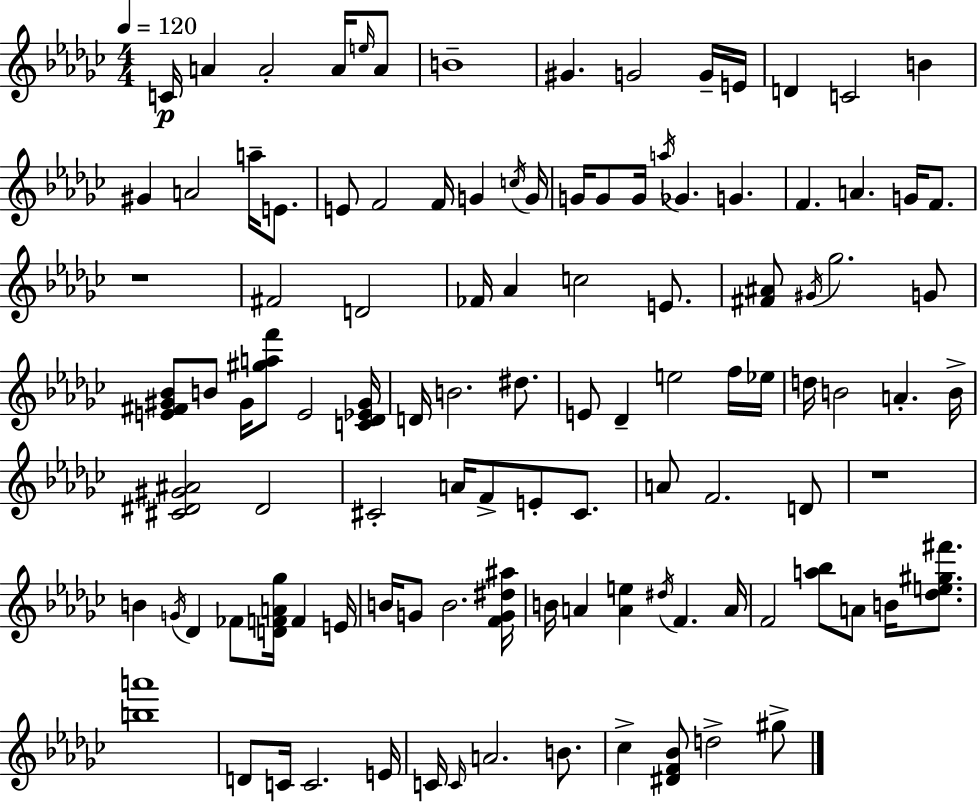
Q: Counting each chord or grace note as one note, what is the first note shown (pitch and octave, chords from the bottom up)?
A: C4